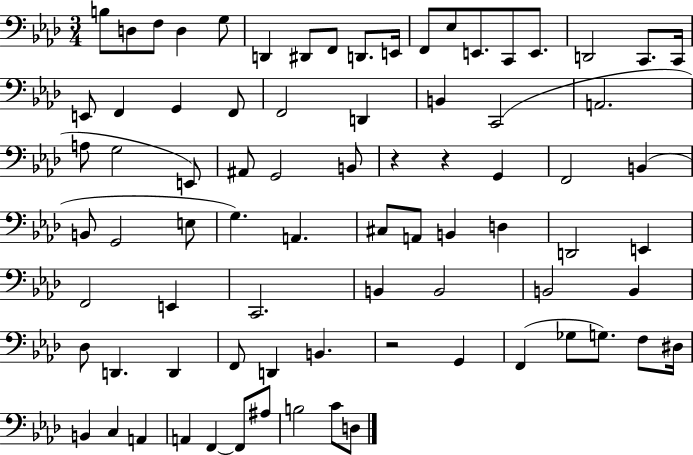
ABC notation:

X:1
T:
M:3/4
L:1/8
K:Ab clef=bass
=B, =D, F, =D,2 G, | =D,,2 ^D,, F,, =D,,3/2 =E,,/2 | F,, E, =E,,3/2 C,, =E,,3/2 | =D,,4 C,,3/2 C,,/2 |
=E,, F,,2 G,,2 F,, | F,,4 =D,,2 | =B,,2 (C,,4 | =A,,6 |
=A, G,4 =E,,) | ^A,, G,,4 =B,, | z2 z2 G,,2 | F,,4 (=B,,2 |
=B,, G,,4 =E, | G,3) =A,,3 | ^C, =A,, =B,,2 =D,2 | =D,,4 =E,,2 |
F,,4 =E,,2 | C,,6 | =B,,2 =B,,4 | =B,,4 =B,,2 |
D, =D,,3 =D,,2 | F,, =D,,2 =B,,3 | z4 G,,2 | (F,,2 _G, =G,3/2) F, ^D,/2 |
=B,,2 C,2 =A,,2 | =A,,2 F,,2- F,, ^A, | =B,4 C =D, |]